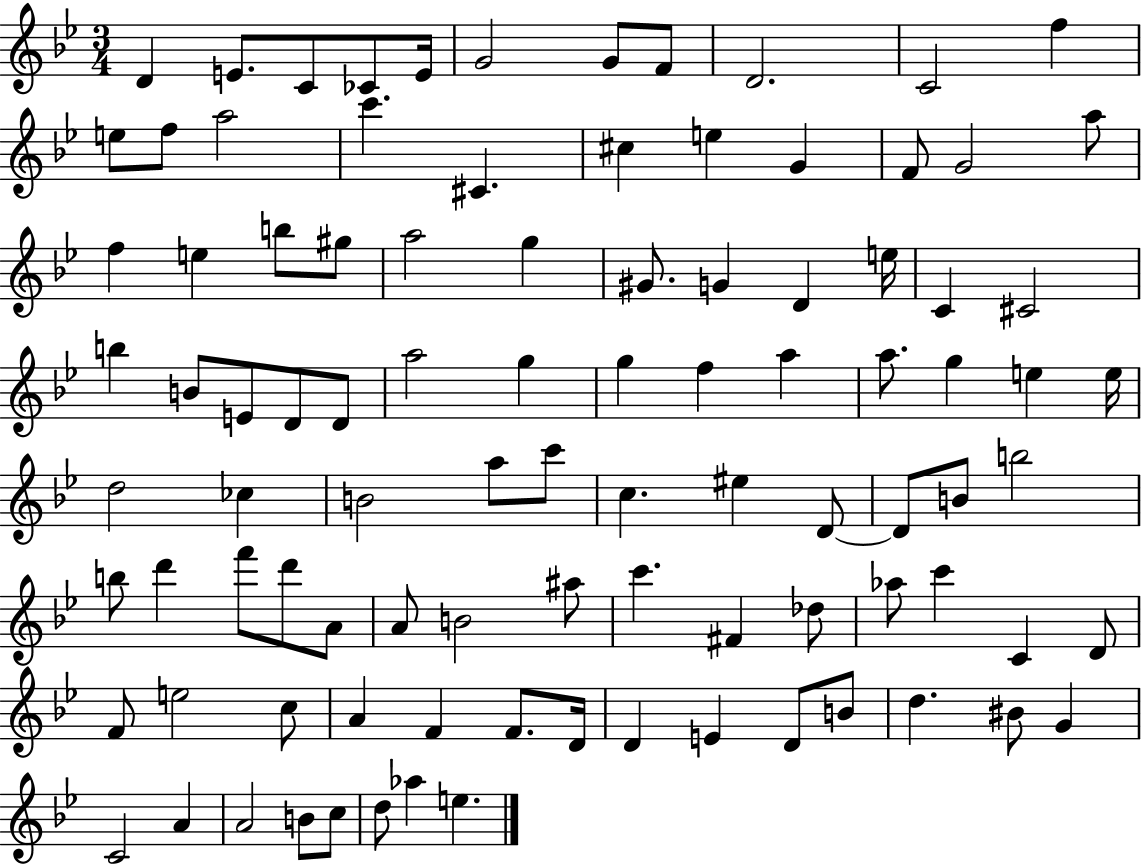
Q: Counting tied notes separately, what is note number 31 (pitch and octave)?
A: D4